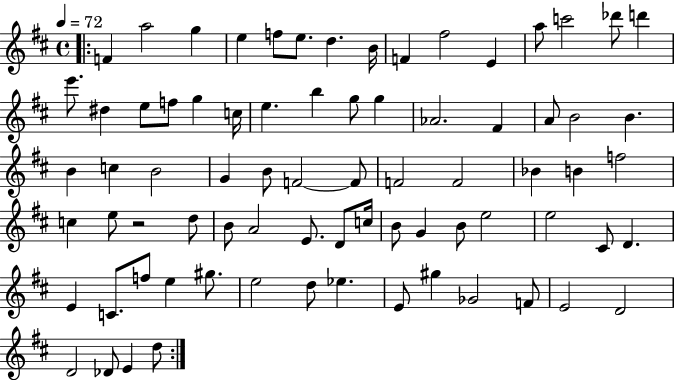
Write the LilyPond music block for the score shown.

{
  \clef treble
  \time 4/4
  \defaultTimeSignature
  \key d \major
  \tempo 4 = 72
  \repeat volta 2 { \bar ".|:" f'4 a''2 g''4 | e''4 f''8 e''8. d''4. b'16 | f'4 fis''2 e'4 | a''8 c'''2 des'''8 d'''4 | \break e'''8. dis''4 e''8 f''8 g''4 c''16 | e''4. b''4 g''8 g''4 | aes'2. fis'4 | a'8 b'2 b'4. | \break b'4 c''4 b'2 | g'4 b'8 f'2~ f'8 | f'2 f'2 | bes'4 b'4 f''2 | \break c''4 e''8 r2 d''8 | b'8 a'2 e'8. d'8 c''16 | b'8 g'4 b'8 e''2 | e''2 cis'8 d'4. | \break e'4 c'8. f''8 e''4 gis''8. | e''2 d''8 ees''4. | e'8 gis''4 ges'2 f'8 | e'2 d'2 | \break d'2 des'8 e'4 d''8 | }
}